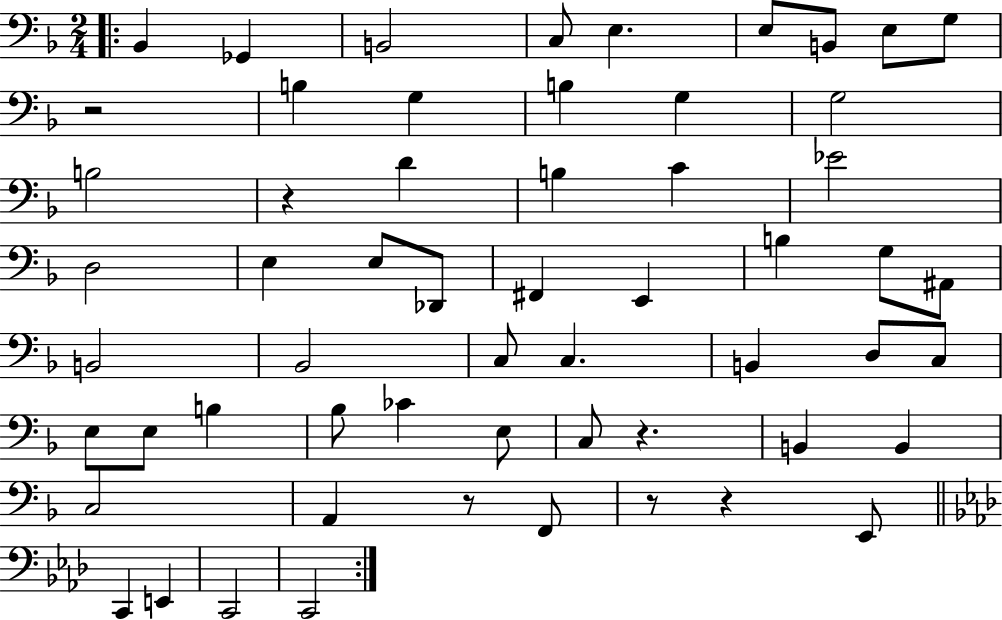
X:1
T:
M:2/4
L:1/8
K:F clef=bass
|: B,,2 _G,,2 | =B,,4 | C, E,3 | E, =B,, E, G, |
z4 | =B,2 G,2 | =B,2 G,2 | G,4 |
=B,4 | z2 D2 | =B,2 C2 | _E4 |
D,4 | E,2 E, _D,, | ^F,,2 E,,2 | =B,2 G, ^A,, |
=B,,4 | B,,4 | C, C,3 | =B,,2 D, C, |
E, E, =B,2 | B, _C2 E, | C, z3 | =B,,2 =B,,2 |
C,4 | A,,2 z F,, | z z2 E,, ||
K:Ab clef=bass
C,,2 =E,,2 | C,,4 | C,,4 :|